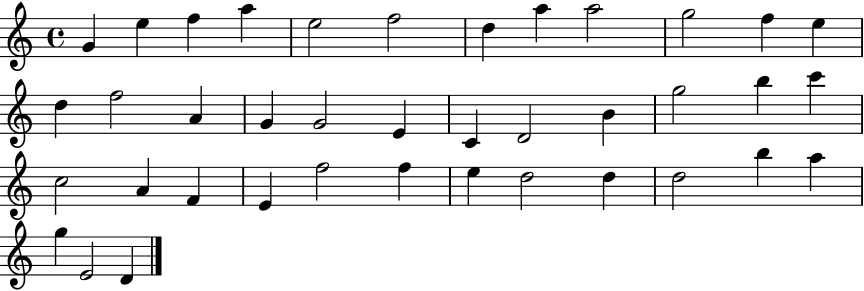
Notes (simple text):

G4/q E5/q F5/q A5/q E5/h F5/h D5/q A5/q A5/h G5/h F5/q E5/q D5/q F5/h A4/q G4/q G4/h E4/q C4/q D4/h B4/q G5/h B5/q C6/q C5/h A4/q F4/q E4/q F5/h F5/q E5/q D5/h D5/q D5/h B5/q A5/q G5/q E4/h D4/q